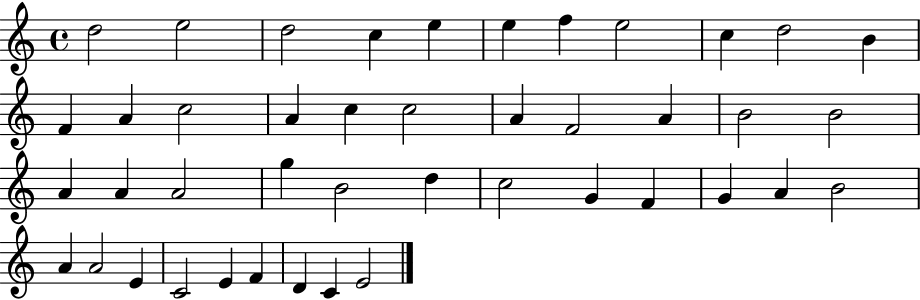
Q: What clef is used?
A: treble